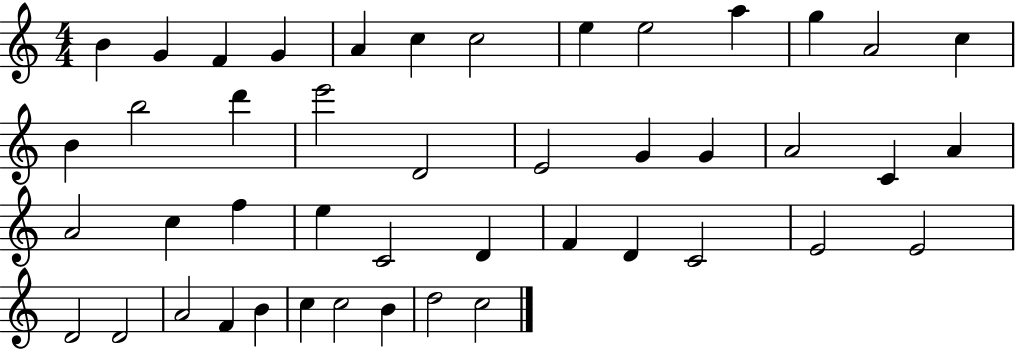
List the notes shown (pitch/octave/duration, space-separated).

B4/q G4/q F4/q G4/q A4/q C5/q C5/h E5/q E5/h A5/q G5/q A4/h C5/q B4/q B5/h D6/q E6/h D4/h E4/h G4/q G4/q A4/h C4/q A4/q A4/h C5/q F5/q E5/q C4/h D4/q F4/q D4/q C4/h E4/h E4/h D4/h D4/h A4/h F4/q B4/q C5/q C5/h B4/q D5/h C5/h